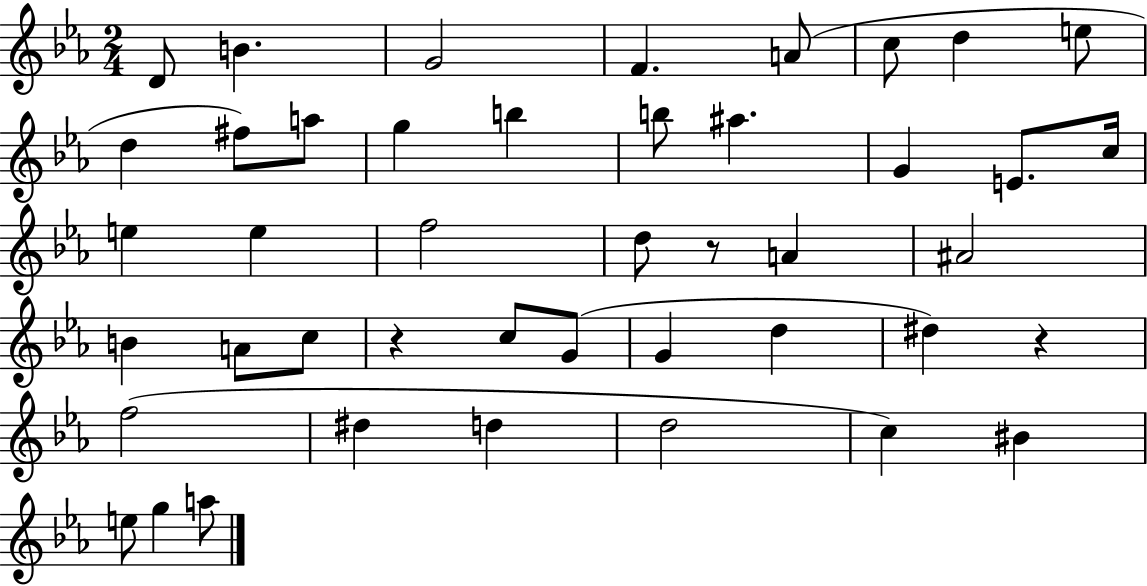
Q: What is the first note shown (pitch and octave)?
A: D4